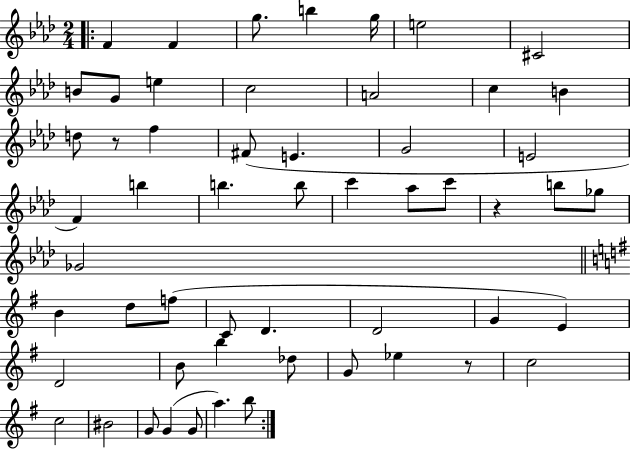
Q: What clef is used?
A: treble